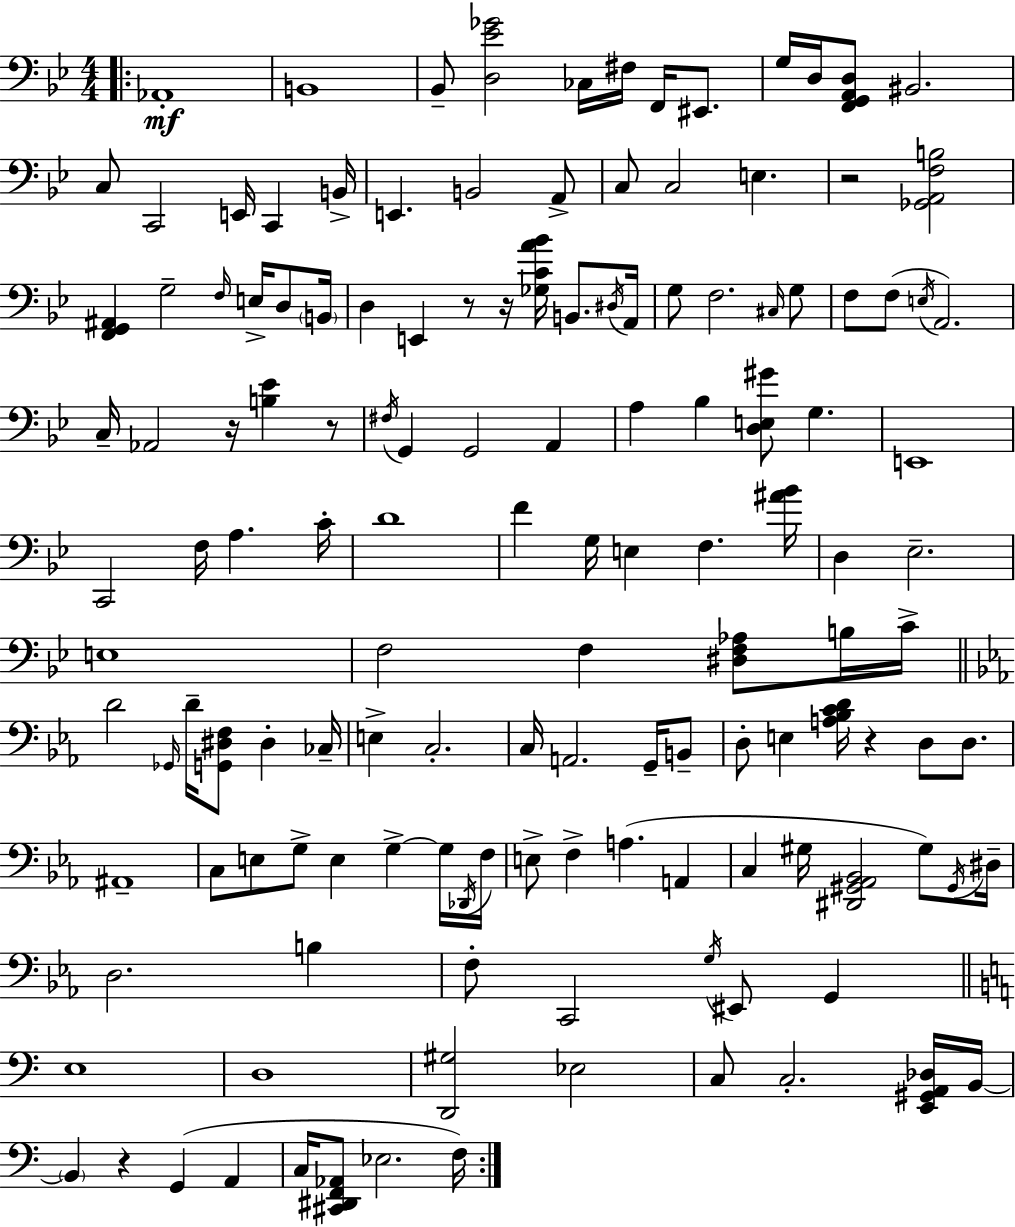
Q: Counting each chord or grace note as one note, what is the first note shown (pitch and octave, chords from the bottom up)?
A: Ab2